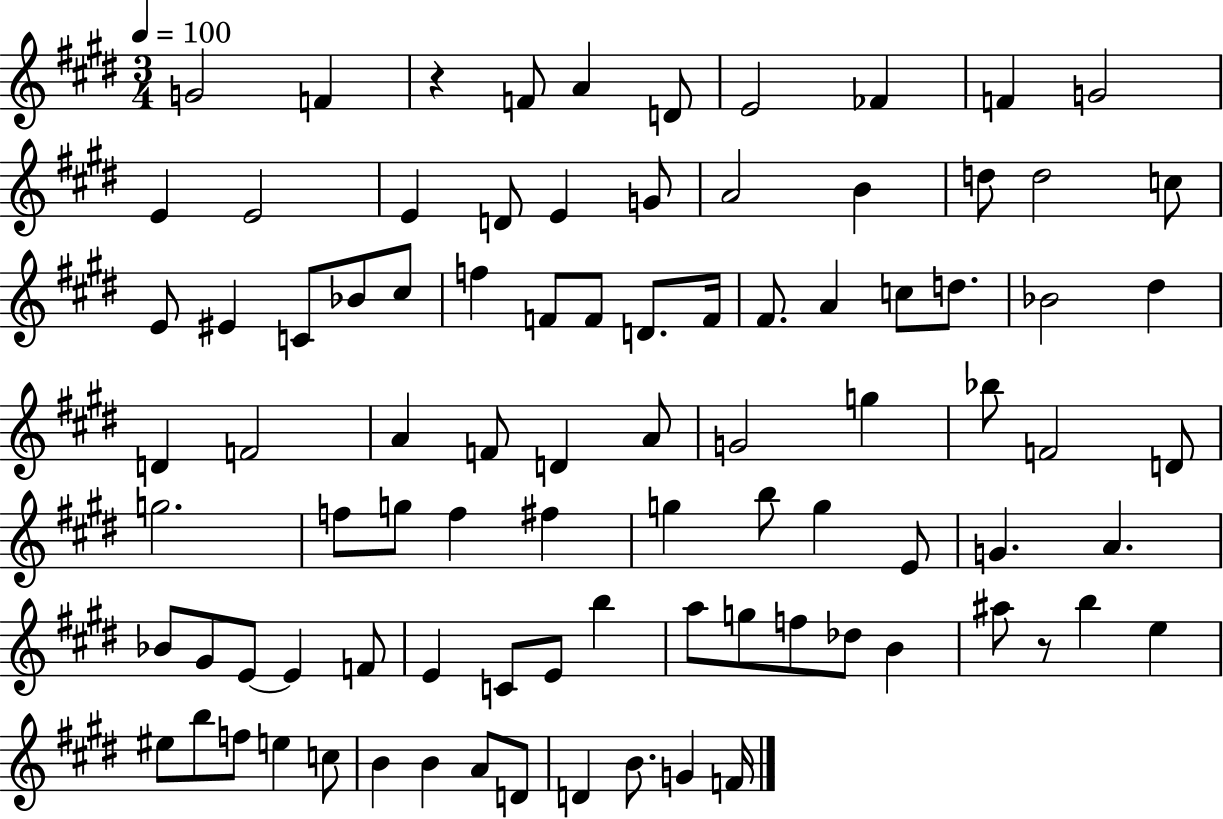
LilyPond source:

{
  \clef treble
  \numericTimeSignature
  \time 3/4
  \key e \major
  \tempo 4 = 100
  g'2 f'4 | r4 f'8 a'4 d'8 | e'2 fes'4 | f'4 g'2 | \break e'4 e'2 | e'4 d'8 e'4 g'8 | a'2 b'4 | d''8 d''2 c''8 | \break e'8 eis'4 c'8 bes'8 cis''8 | f''4 f'8 f'8 d'8. f'16 | fis'8. a'4 c''8 d''8. | bes'2 dis''4 | \break d'4 f'2 | a'4 f'8 d'4 a'8 | g'2 g''4 | bes''8 f'2 d'8 | \break g''2. | f''8 g''8 f''4 fis''4 | g''4 b''8 g''4 e'8 | g'4. a'4. | \break bes'8 gis'8 e'8~ e'4 f'8 | e'4 c'8 e'8 b''4 | a''8 g''8 f''8 des''8 b'4 | ais''8 r8 b''4 e''4 | \break eis''8 b''8 f''8 e''4 c''8 | b'4 b'4 a'8 d'8 | d'4 b'8. g'4 f'16 | \bar "|."
}